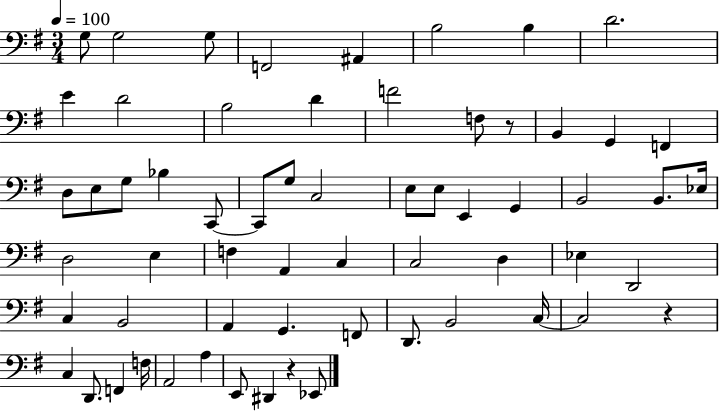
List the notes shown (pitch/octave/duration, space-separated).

G3/e G3/h G3/e F2/h A#2/q B3/h B3/q D4/h. E4/q D4/h B3/h D4/q F4/h F3/e R/e B2/q G2/q F2/q D3/e E3/e G3/e Bb3/q C2/e C2/e G3/e C3/h E3/e E3/e E2/q G2/q B2/h B2/e. Eb3/s D3/h E3/q F3/q A2/q C3/q C3/h D3/q Eb3/q D2/h C3/q B2/h A2/q G2/q. F2/e D2/e. B2/h C3/s C3/h R/q C3/q D2/e. F2/q F3/s A2/h A3/q E2/e D#2/q R/q Eb2/e